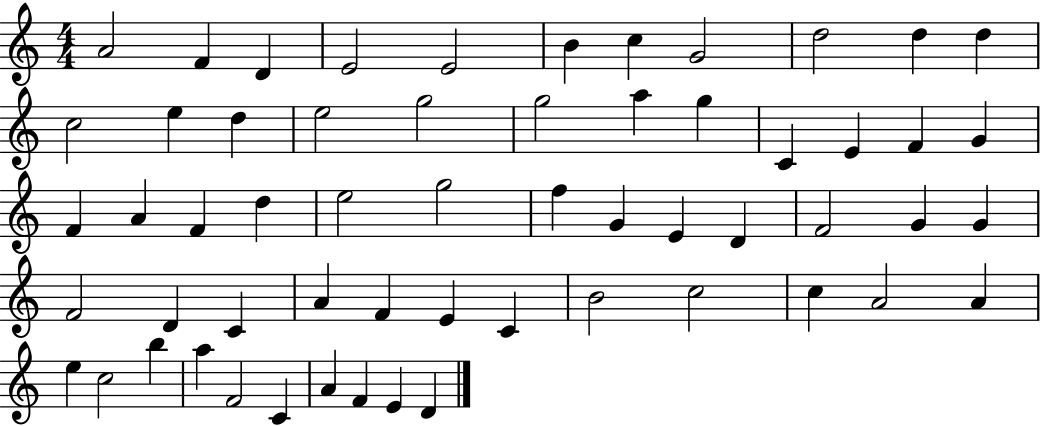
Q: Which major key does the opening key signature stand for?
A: C major